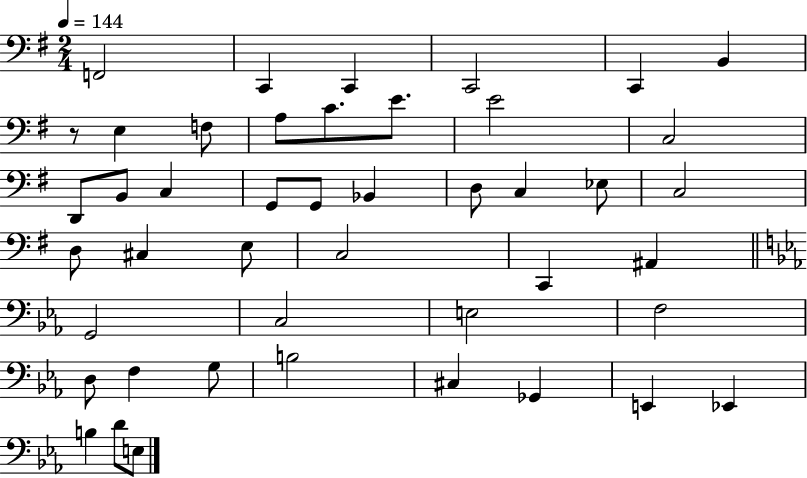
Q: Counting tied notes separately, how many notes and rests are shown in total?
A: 45